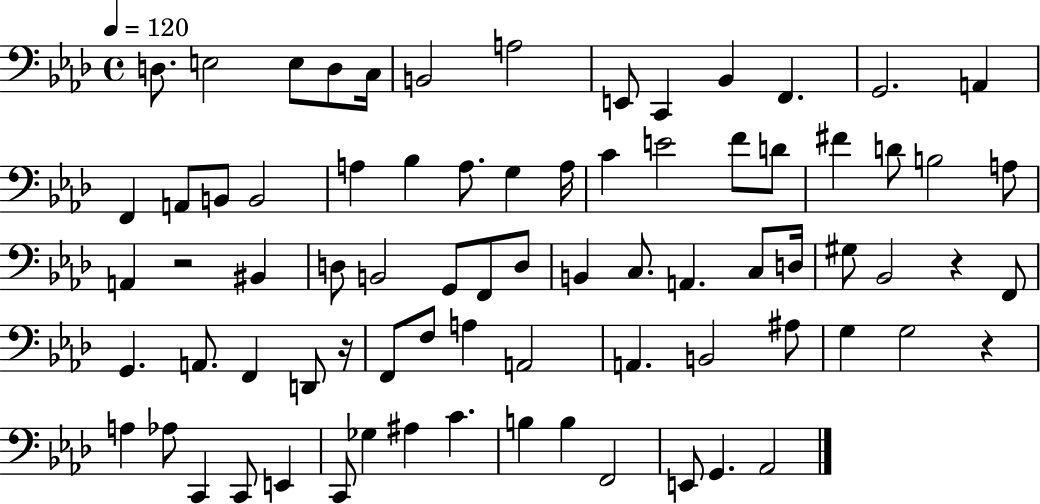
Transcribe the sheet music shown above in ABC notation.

X:1
T:
M:C
L:1/8
Q:1/4=120
K:Ab clef=bass
=D,3/2 =E,4 =E, =D, C,/2 | =B,,4 =A,4 | =E,, C,,2 B,,2 F,,3 | G,,6 =A,,2 |
F,,2 =A,, =B,, =B,,4 | =A,2 B,2 =A,3/2 G,2 =A,/2 | C2 =E4 F =D | ^F2 =D =B,4 =A, |
=A,,2 z4 ^B,,2 | =D, =B,,4 G,, F,, =D, | =B,,2 C,3/2 =A,,3 C, =D,/2 | ^G, B,,4 z2 F,, |
G,,3 =A,,3/2 F,,2 =D,, z/2 | F,, F, =A,2 =A,,4 | =A,,3 =B,,4 ^A, | G,2 G,4 z2 |
=A,2 _A, C,,2 C,, =E,,2 | C,, _G,2 ^A,2 C3 | =B,2 =B,2 F,,4 | =E,, G,,3 A,,4 |]